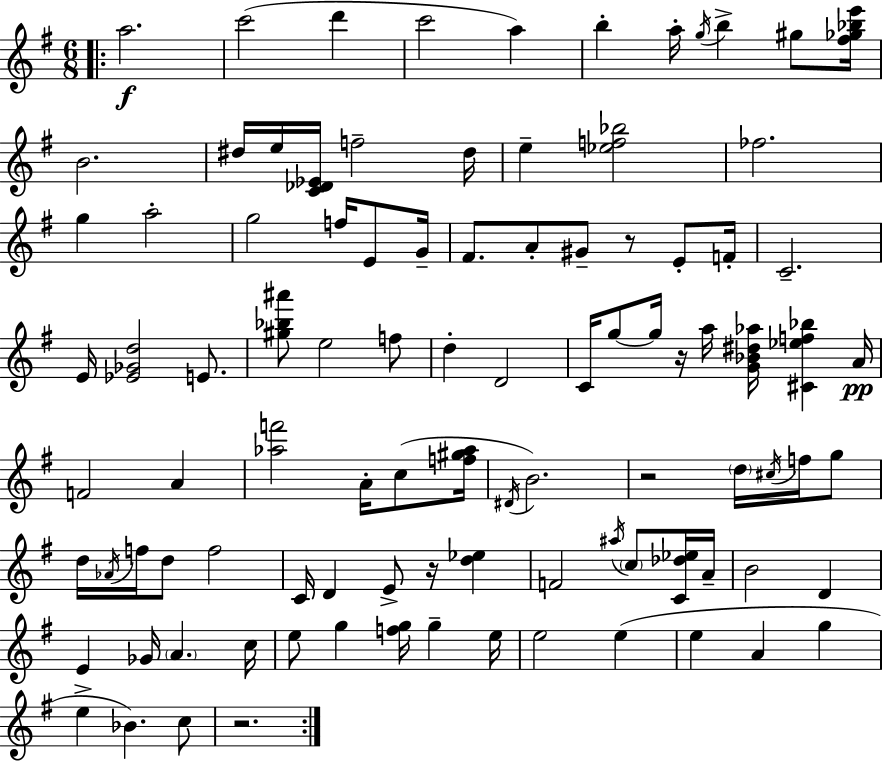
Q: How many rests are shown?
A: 5